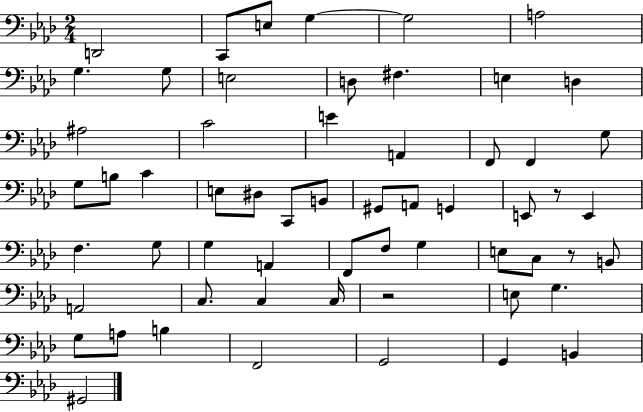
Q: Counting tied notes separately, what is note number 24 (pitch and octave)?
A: E3